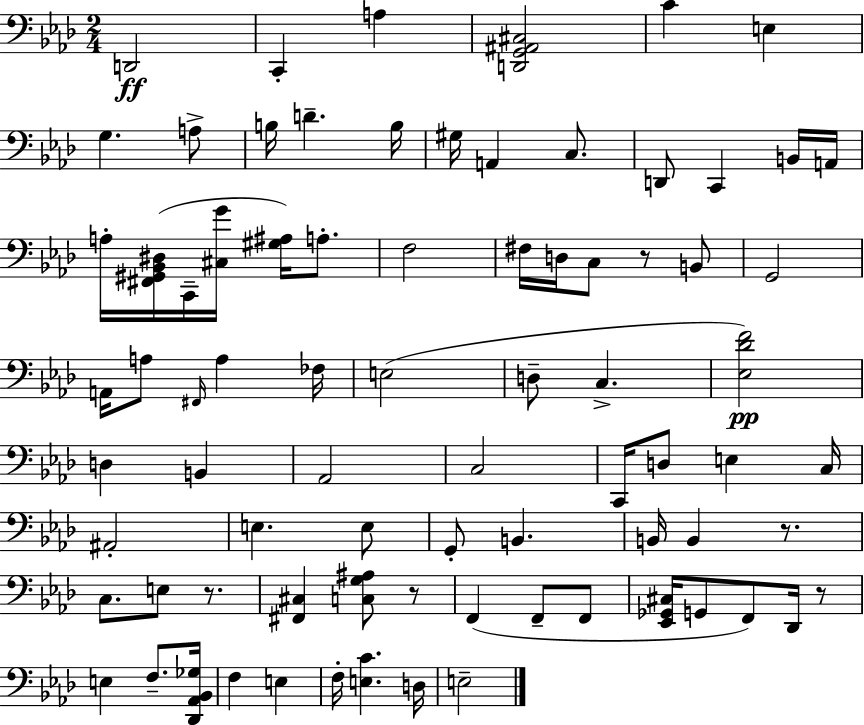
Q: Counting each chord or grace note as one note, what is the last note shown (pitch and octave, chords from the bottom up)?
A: E3